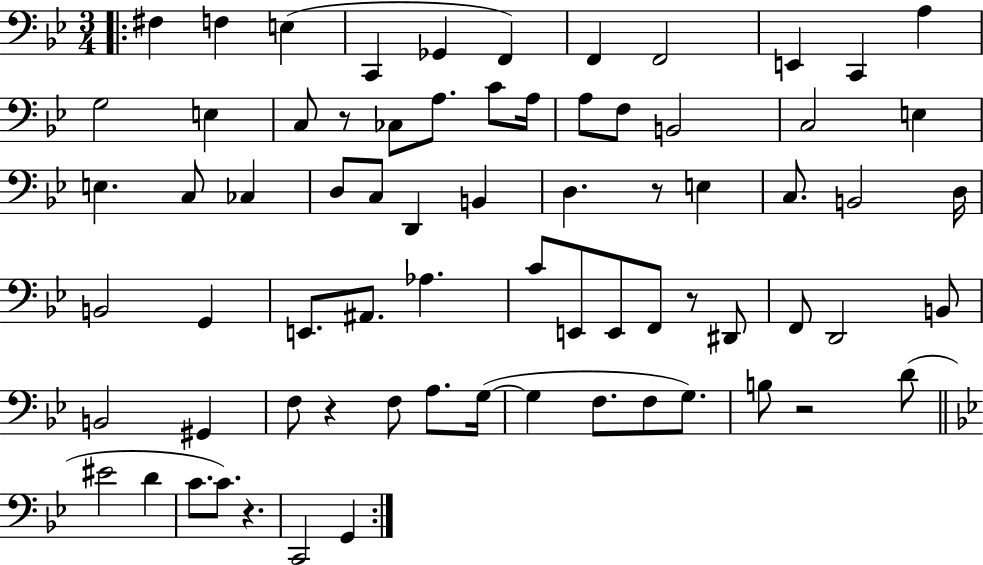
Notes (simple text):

F#3/q F3/q E3/q C2/q Gb2/q F2/q F2/q F2/h E2/q C2/q A3/q G3/h E3/q C3/e R/e Cb3/e A3/e. C4/e A3/s A3/e F3/e B2/h C3/h E3/q E3/q. C3/e Cb3/q D3/e C3/e D2/q B2/q D3/q. R/e E3/q C3/e. B2/h D3/s B2/h G2/q E2/e. A#2/e. Ab3/q. C4/e E2/e E2/e F2/e R/e D#2/e F2/e D2/h B2/e B2/h G#2/q F3/e R/q F3/e A3/e. G3/s G3/q F3/e. F3/e G3/e. B3/e R/h D4/e E#4/h D4/q C4/e. C4/e. R/q. C2/h G2/q